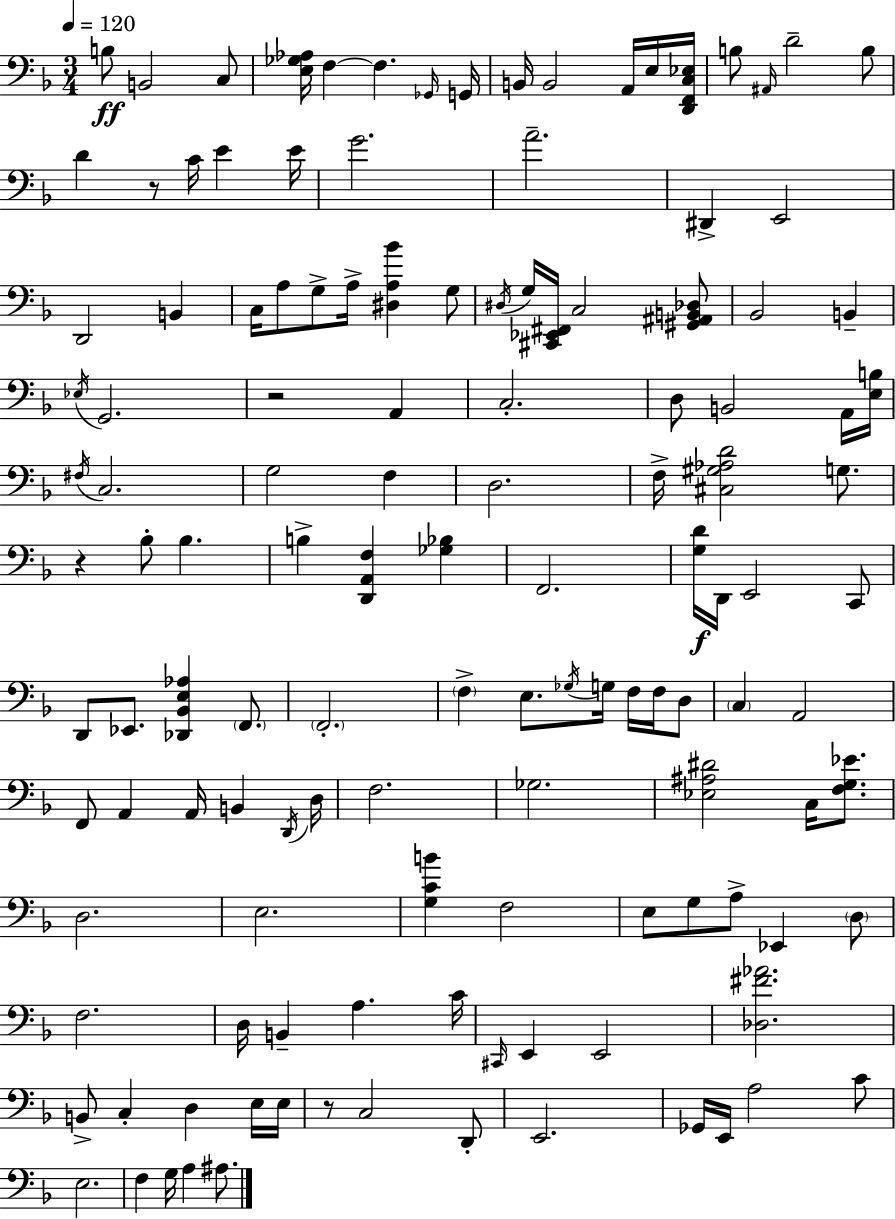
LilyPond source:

{
  \clef bass
  \numericTimeSignature
  \time 3/4
  \key d \minor
  \tempo 4 = 120
  b8\ff b,2 c8 | <e ges aes>16 f4~ f4. \grace { ges,16 } g,16 | b,16 b,2 a,16 e16 <d, f, c ees>16 | b8 \grace { ais,16 } d'2-- b8 | \break d'4 r8 c'16 e'4 e'16 | g'2. | a'2.-- | dis,4-> e,2 | \break d,2 b,4 | c16 a8 g8-> a16-> <dis a bes'>4 g8 | \acciaccatura { dis16 } g16 <cis, ees, fis,>16 c2 <gis, ais, b, des>8 | bes,2 b,4-- | \break \acciaccatura { ees16 } g,2. | r2 a,4 | c2.-. | d8 b,2 a,16 <e b>16 | \break \acciaccatura { fis16 } c2. | g2 f4 | d2. | f16-> <cis gis aes d'>2 g8. | \break r4 bes8-. bes4. | b4-> <d, a, f>4 <ges bes>4 | f,2. | <g d'>16\f d,16 e,2 c,8 | \break d,8 ees,8. <des, bes, e aes>4 \parenthesize f,8. | \parenthesize f,2.-. | \parenthesize f4-> e8. \acciaccatura { ges16 } g16 f16 f16 d8 | \parenthesize c4 a,2 | \break f,8 a,4 a,16 b,4 \acciaccatura { d,16 } d16 | f2. | ges2. | <ees ais dis'>2 c16 <f g ees'>8. | \break d2. | e2. | <g c' b'>4 f2 | e8 g8 a8-> ees,4 \parenthesize d8 | \break f2. | d16 b,4-- a4. c'16 | \grace { cis,16 } e,4 e,2 | <des fis' aes'>2. | \break b,8-> c4-. d4 e16 e16 | r8 c2 d,8-. | e,2. | ges,16 e,16 a2 c'8 | \break e2. | f4 g16 a4 ais8. | \bar "|."
}